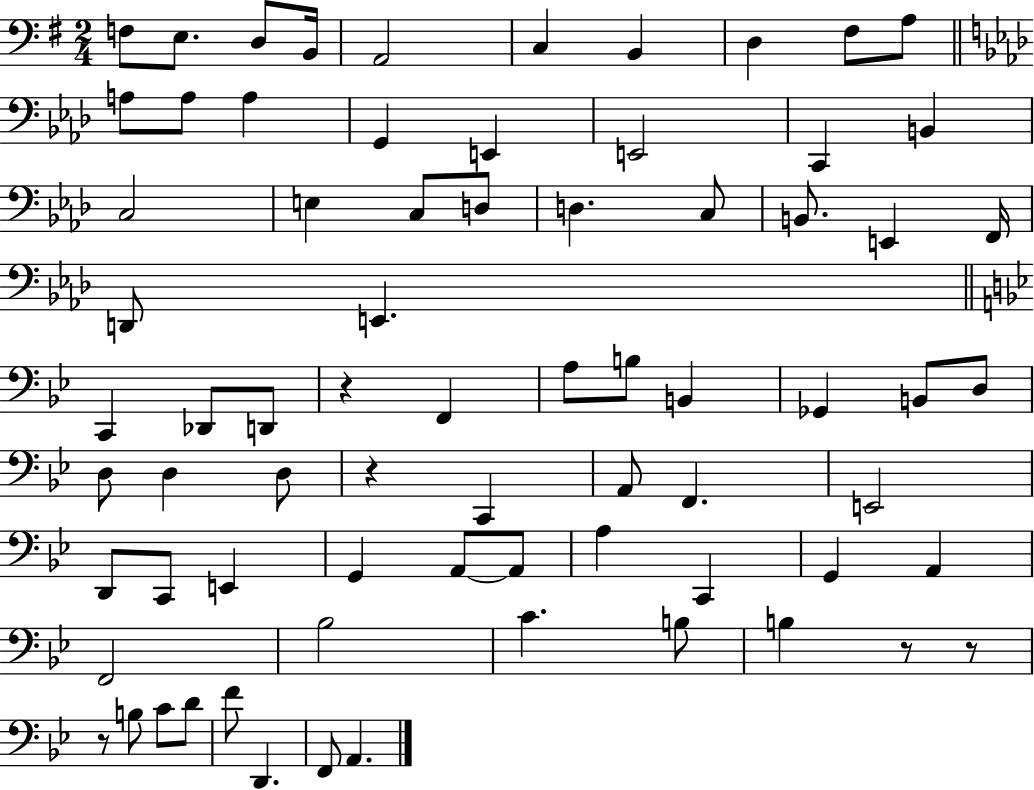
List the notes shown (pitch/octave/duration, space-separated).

F3/e E3/e. D3/e B2/s A2/h C3/q B2/q D3/q F#3/e A3/e A3/e A3/e A3/q G2/q E2/q E2/h C2/q B2/q C3/h E3/q C3/e D3/e D3/q. C3/e B2/e. E2/q F2/s D2/e E2/q. C2/q Db2/e D2/e R/q F2/q A3/e B3/e B2/q Gb2/q B2/e D3/e D3/e D3/q D3/e R/q C2/q A2/e F2/q. E2/h D2/e C2/e E2/q G2/q A2/e A2/e A3/q C2/q G2/q A2/q F2/h Bb3/h C4/q. B3/e B3/q R/e R/e R/e B3/e C4/e D4/e F4/e D2/q. F2/e A2/q.